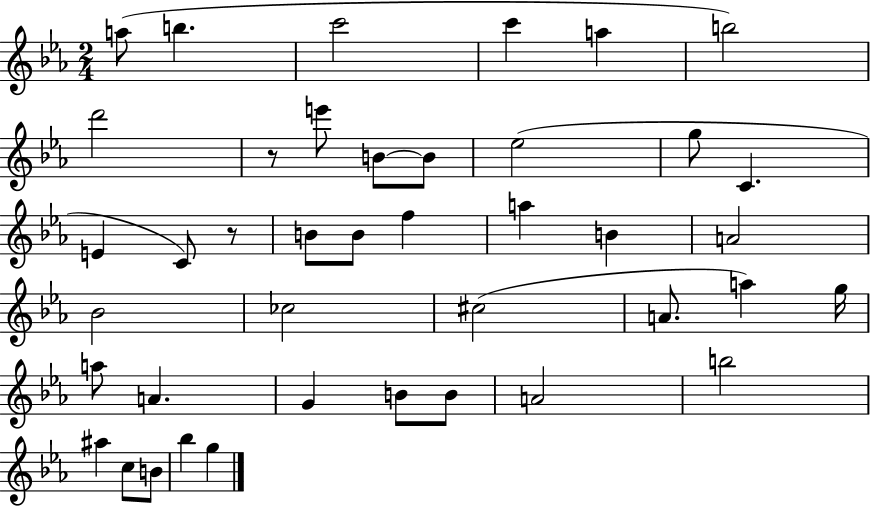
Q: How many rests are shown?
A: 2